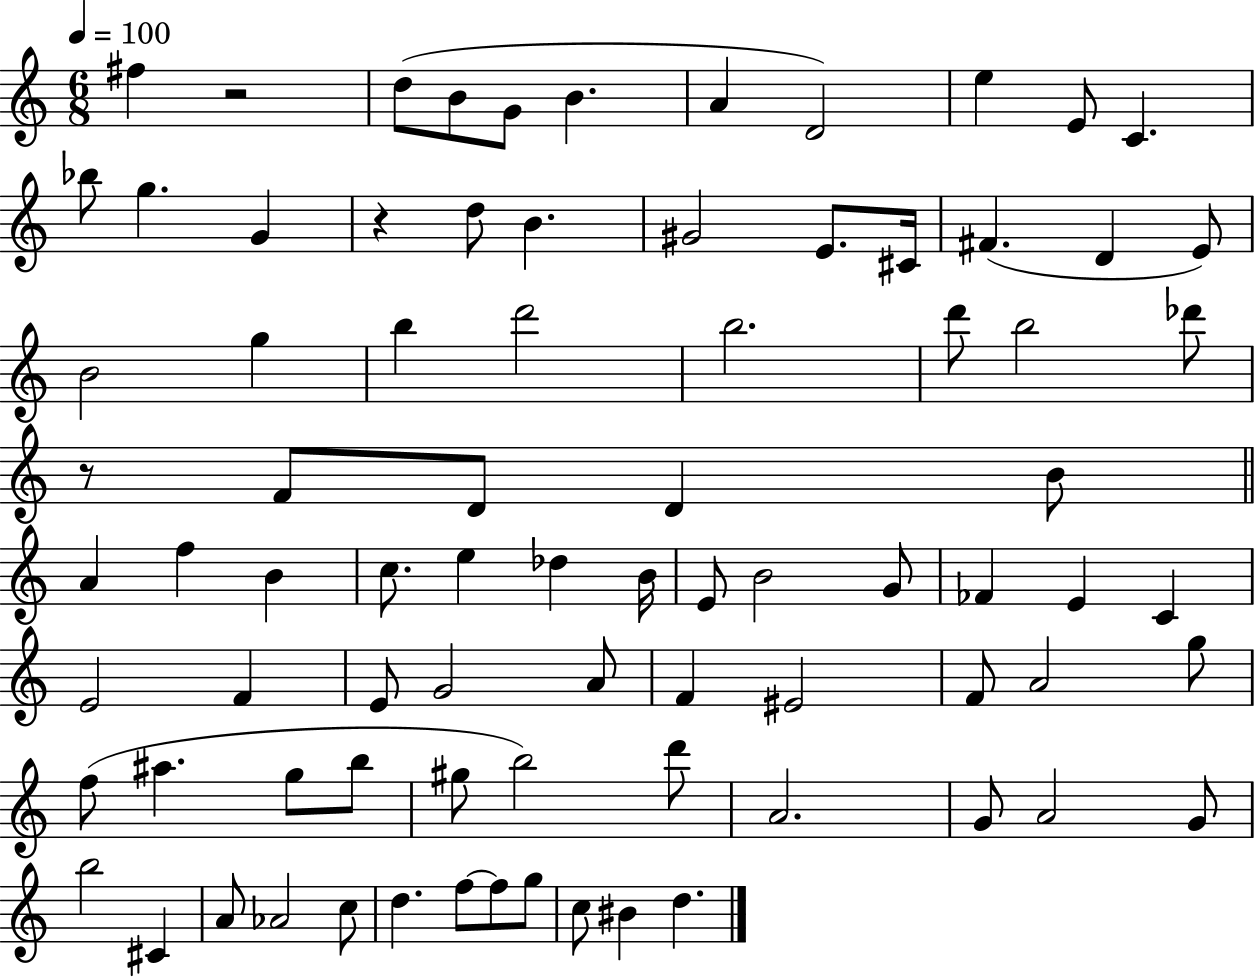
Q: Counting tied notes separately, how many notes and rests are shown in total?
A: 82